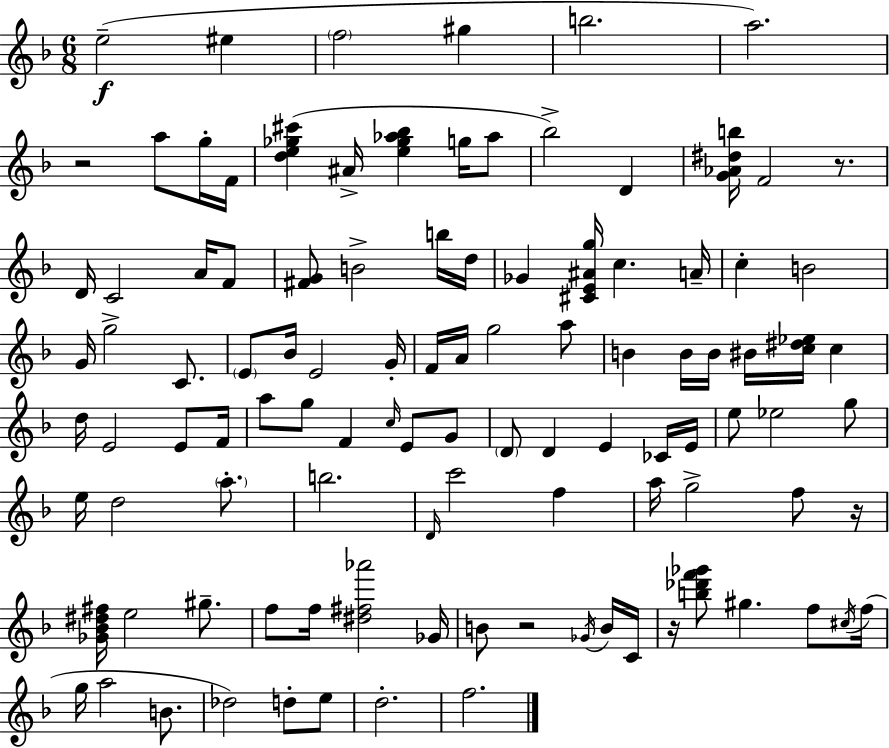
X:1
T:
M:6/8
L:1/8
K:F
(!f!!tenuto!e4 ^e2 | f4 ^g2 | =b6 | a6) |
z4 a .g/2 F/2 | ([de_g^c']2 !accent!^A/2 [e_g_ab]2 =g/2 _a | !accent!b4) D2 | [G_A^d=b]/2 F4 z3/2 |
D/2 C4 A/2 F | [^FG] !accent!=B4 =b/2 d/2 | _G2 [^CE^A=g]/2 =c3 !tenuto!=A/2 | .c2 =B4 |
G/2 !accent!g4 C3/2 | E B/2 E4 .G/2 | F/2 A/2 g4 a | =B2 =B/2 =B/2 ^B/2 [c^d_e]/2 c2 |
d/2 E4 E F/2 | a g F2 {c/2} E G | D D2 E2 _C/2 E/2 | e _e4 g |
e/2 d4 .a3/2 | =b6 | {D/2} c'4 f2 | a/2 !accent!g4 f z/2 |
[_GB^d^f]/2 e4 !tenuto!^g3/2 | f f/2 [^d^f_a']4 _G/2 | =B z4 {/_G/2} =B/2 C/2 | z/2 [=b_d'f'_g'] ^g3 f {/^c/2} (f/2 |
g/2 a4 =B3/2 | _d4) .=d e | .d6 | f6 |]